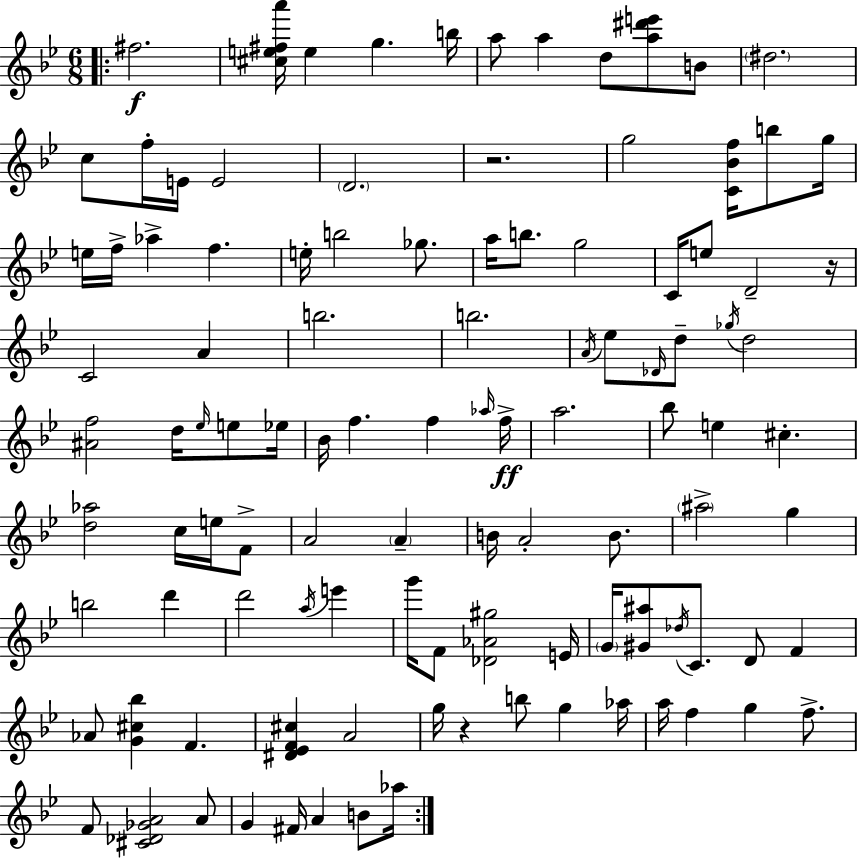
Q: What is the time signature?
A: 6/8